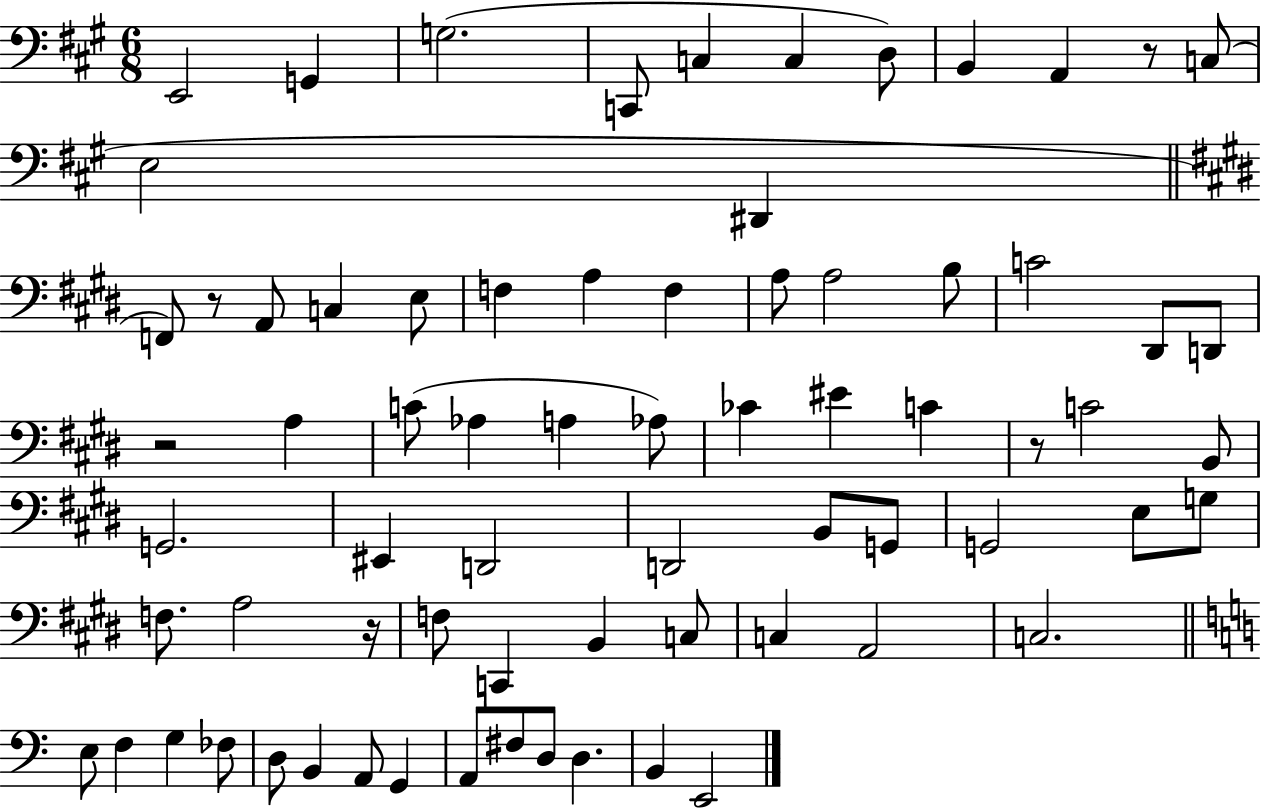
{
  \clef bass
  \numericTimeSignature
  \time 6/8
  \key a \major
  e,2 g,4 | g2.( | c,8 c4 c4 d8) | b,4 a,4 r8 c8( | \break e2 dis,4 | \bar "||" \break \key e \major f,8) r8 a,8 c4 e8 | f4 a4 f4 | a8 a2 b8 | c'2 dis,8 d,8 | \break r2 a4 | c'8( aes4 a4 aes8) | ces'4 eis'4 c'4 | r8 c'2 b,8 | \break g,2. | eis,4 d,2 | d,2 b,8 g,8 | g,2 e8 g8 | \break f8. a2 r16 | f8 c,4 b,4 c8 | c4 a,2 | c2. | \break \bar "||" \break \key c \major e8 f4 g4 fes8 | d8 b,4 a,8 g,4 | a,8 fis8 d8 d4. | b,4 e,2 | \break \bar "|."
}